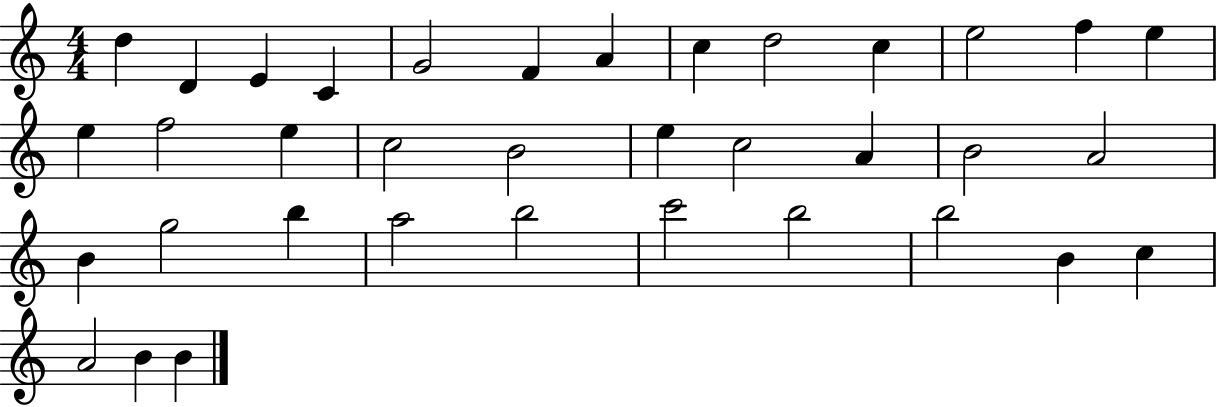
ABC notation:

X:1
T:
M:4/4
L:1/8
K:C
d2 D2 E2 C2 | G4 F2 A2 | c2 d4 c2 | e4 f2 e2 |
e2 f4 e2 | c4 B4 | e2 c4 A2 | B4 A4 |
B2 g4 b2 | a4 b4 | c'4 b4 | b4 B2 c2 |
A4 B2 B2 |]